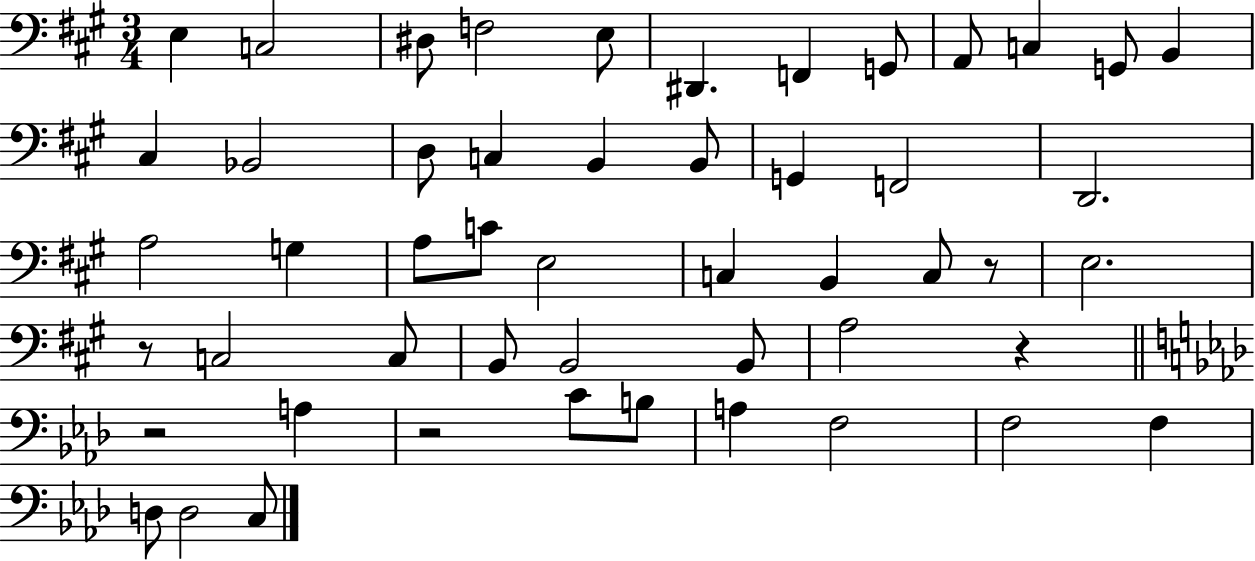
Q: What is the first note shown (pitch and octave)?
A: E3